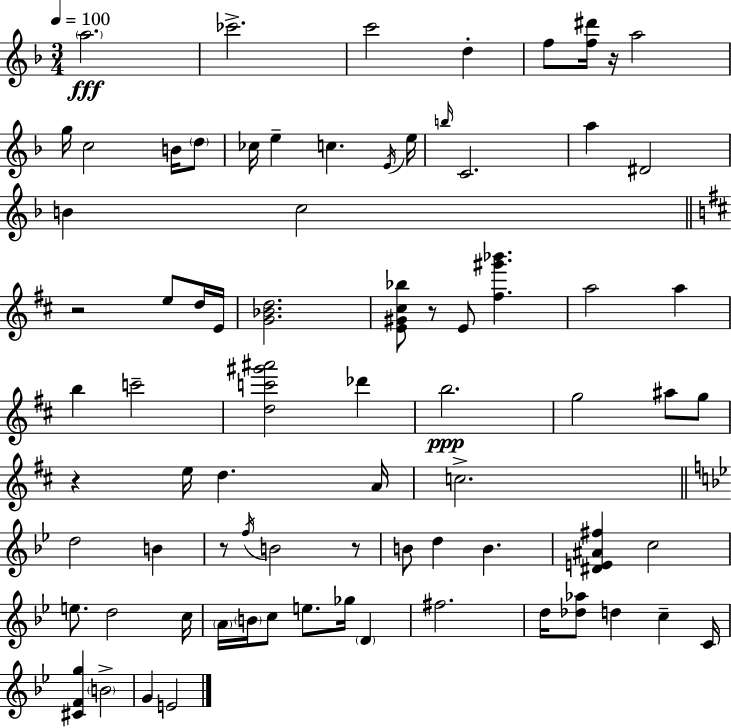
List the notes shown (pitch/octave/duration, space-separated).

A5/h. Cb6/h. C6/h D5/q F5/e [F5,D#6]/s R/s A5/h G5/s C5/h B4/s D5/e Cb5/s E5/q C5/q. {E4/s} E5/s {B5/s} C4/h. A5/q D#4/h B4/q C5/h R/h E5/e D5/s E4/s [G4,Bb4,D5]/h. [E4,G#4,C#5,Bb5]/e R/e E4/e [F#5,G#6,Bb6]/q. A5/h A5/q B5/q C6/h [D5,C6,G#6,A#6]/h Db6/q B5/h. G5/h A#5/e G5/e R/q E5/s D5/q. A4/s C5/h. D5/h B4/q R/e {F5/s} B4/h R/e B4/e D5/q B4/q. [D#4,E4,A#4,F#5]/q C5/h E5/e. D5/h C5/s A4/s B4/s C5/e E5/e. Gb5/s D4/q F#5/h. D5/s [Db5,Ab5]/e D5/q C5/q C4/s [C#4,F4,G5]/q B4/h G4/q E4/h